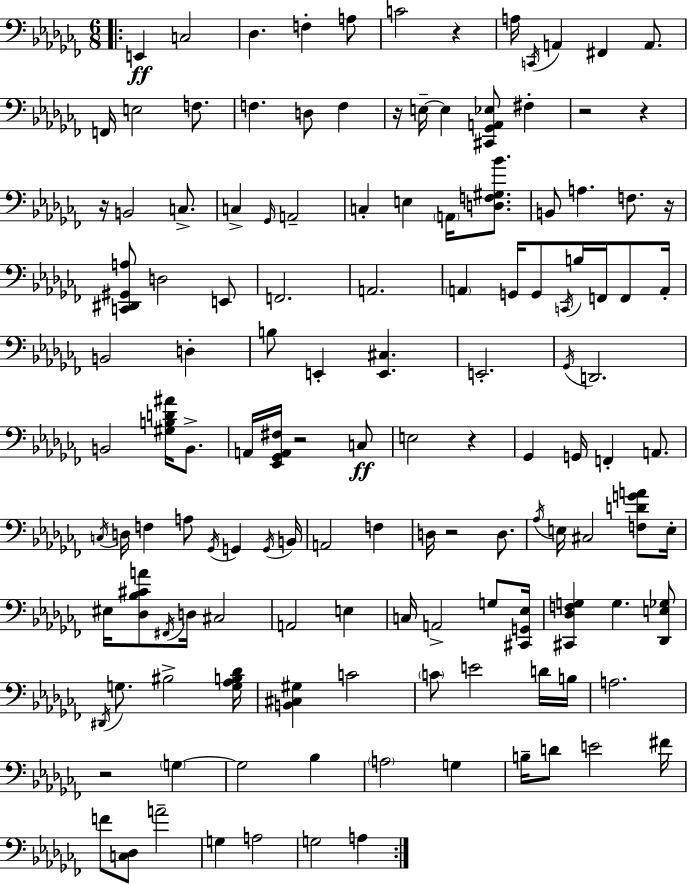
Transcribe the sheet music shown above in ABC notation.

X:1
T:
M:6/8
L:1/8
K:Abm clef=bass
|: !ff!=E,,2 =C,4 | D,3 .=F,2 =A, | =C4 z2 | =A,/2 {/=C,,/2} =A,,2 ^F,,2 =A,,3/2 |
=F,,/2 =E,4 =F,3/2 | =F,3 =D, =F,2 | z/2 !tenuto!=E,/2- =E,2 [^C,,G,,=A,,_E,] .^F,2 | z4 z2 |
z/2 =B,,4 !accent!=C,3/2 | !accent!=C,2 {G,,/2} !tenuto!=A,,4 | .=C,2 =E,2 =A,,/2 [=D,=F,^G,B]3/2 | =B,, =A,3 =F,3/2 z/2 |
[=C,,^D,,^G,,=A,] =D,4 =E,, | =F,,6 | =A,,6 | =A,,2 =G,,/2 =G,, {/=C,,/2} =B,/2 =F,,/2 =F,, .=A,,/2 |
=B,,4 .=D,2 | =B, .=E,,2 [=E,,^C,]3 | .=E,,6 | {/G,,/2} =D,,6 |
=B,,4 [^G,=B,=D^A]/2 !accent!=B,,3/2 | =A,,/2 [E,,G,,=A,,^F,]/2 z4 !ff!=C, | =E,4 z2 | G,,2 =G,,/2 .=F,,2 =A,,3/2 |
{/=C,/2} =D,/2 =F,2 =A, {/G,,/2} =G,,2 {/=G,,/2} =B,,/2 | =A,,4 =F,2 | =D,/2 z4 =D,3/2 | {/A,/2} =E,/2 ^C,4 [=F,=D=G=A] .=E,/2 |
^E,/2 [D,B,^C=A] {/^F,,/2} =D,/2 ^C,4 | =A,,4 =E,2 | =C,/2 !accent!=A,,4 =G, [^C,,=G,,E,]/2 | [^C,,D,=F,=G,]2 =G,3 [D,,=E,_G,] |
{/^D,,/2} =G,3/2 !accent!^B,4 [=G,A,=B,_D]/2 | [=B,,^C,^G,]2 =C4 | =C =E4 =D/2 =B,/2 | =A,6 |
z4 =G,2- | =G,4 B,2 | =A,4 =G,2 | !tenuto!=B,/2 =D =E4 ^F/2 |
=F [=C,D,] !tenuto!=A4 | =G,2 =A,4 | =G,4 =A,2 :|